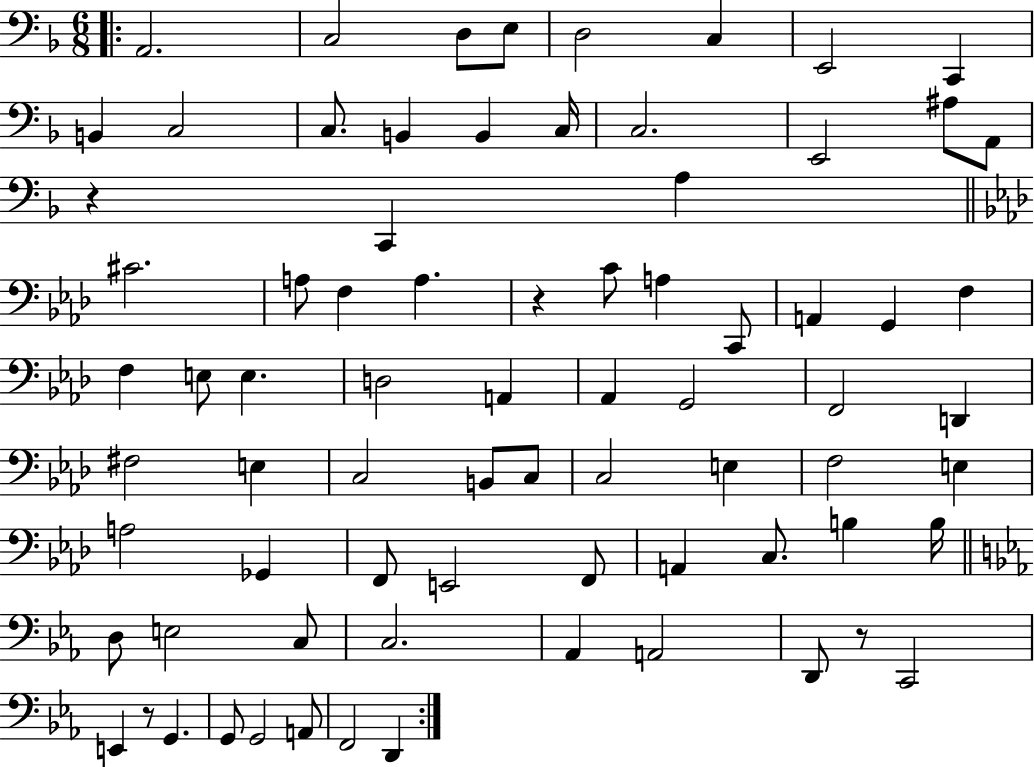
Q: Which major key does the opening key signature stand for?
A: F major